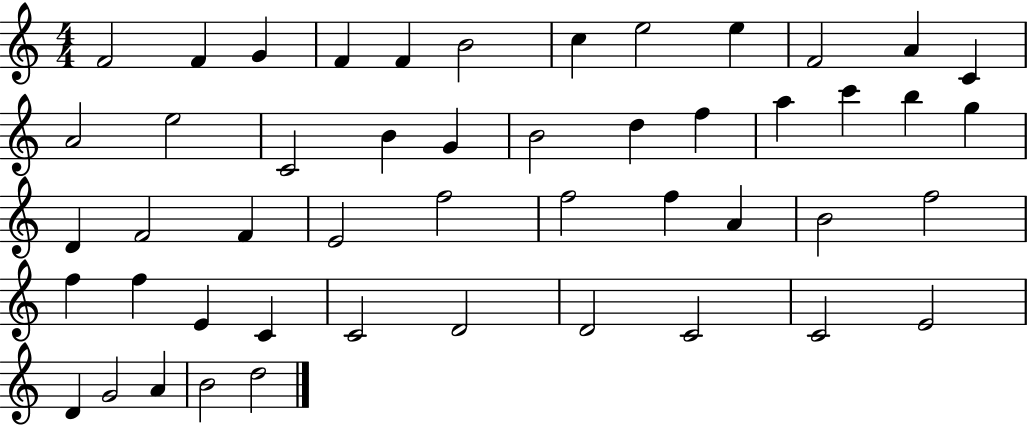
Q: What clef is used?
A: treble